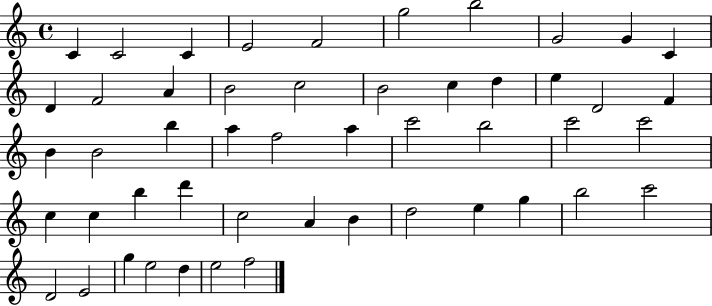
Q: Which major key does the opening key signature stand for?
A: C major